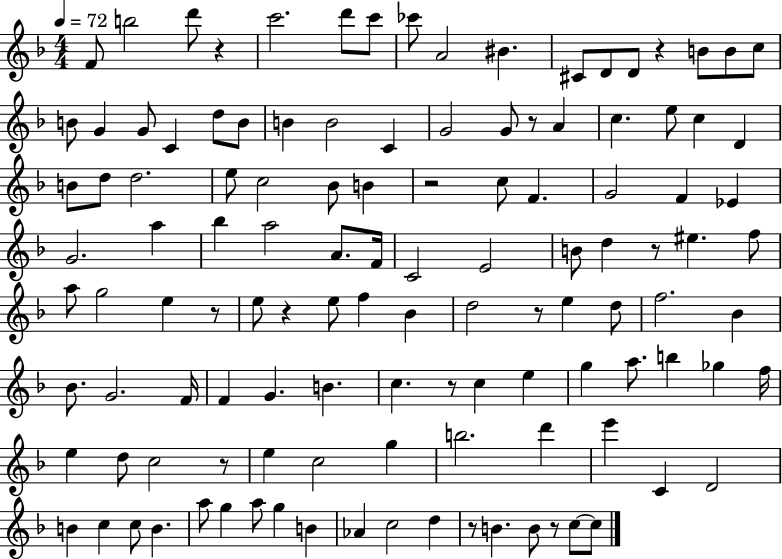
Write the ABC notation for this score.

X:1
T:
M:4/4
L:1/8
Q:1/4=72
K:F
F =b4 d' z2 | c'6 d' c' | _c' A4 ^B3 | ^C D D z2 =B =B =c |
=B G2 G C2 d =B | =B2 =B4 C2 | G4 G z A2 | c3 e c2 D2 |
=B d d6 | e c4 B =B2 | z4 c F3 | G4 F2 _E2 |
G6 a2 | b2 a4 A3/2 F/2 | C4 E4 | =B d2 z ^e3 f |
a g4 e2 z | e z2 e f2 B2 | d4 z e2 d | f6 B2 |
B3/2 G6 F/2 | F2 G3 =B3 | c3 z c2 e2 | g2 a3/2 =b2 _g2 f/2 |
e2 d c4 z | e2 c4 g2 | =b6 d'2 | e'2 C2 D4 |
=B2 c2 c =B3 | a g2 a g2 =B2 | _A2 c4 d2 | z =B3 =B z c- c |]